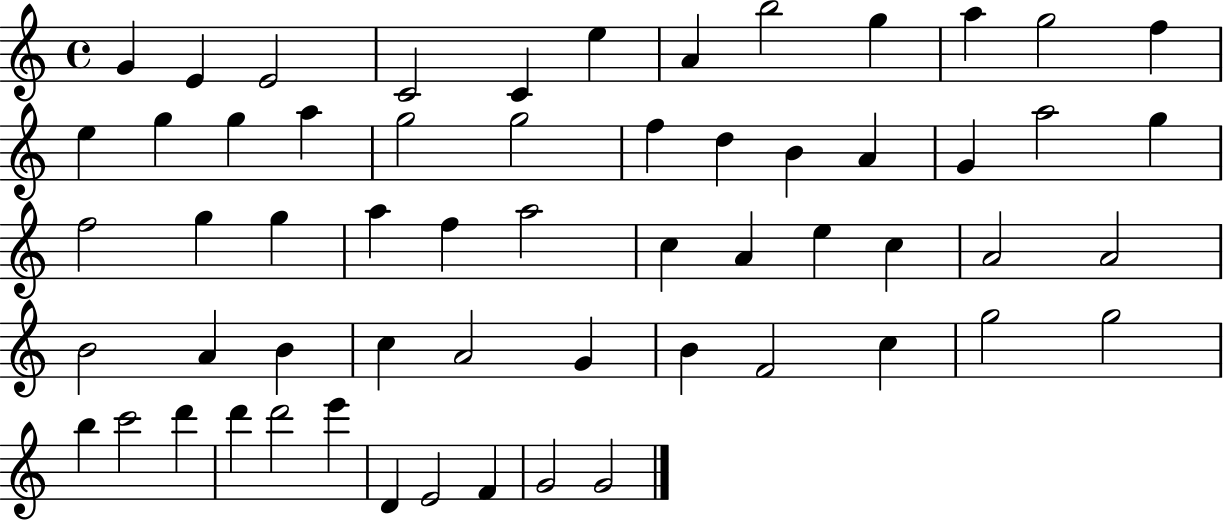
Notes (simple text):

G4/q E4/q E4/h C4/h C4/q E5/q A4/q B5/h G5/q A5/q G5/h F5/q E5/q G5/q G5/q A5/q G5/h G5/h F5/q D5/q B4/q A4/q G4/q A5/h G5/q F5/h G5/q G5/q A5/q F5/q A5/h C5/q A4/q E5/q C5/q A4/h A4/h B4/h A4/q B4/q C5/q A4/h G4/q B4/q F4/h C5/q G5/h G5/h B5/q C6/h D6/q D6/q D6/h E6/q D4/q E4/h F4/q G4/h G4/h